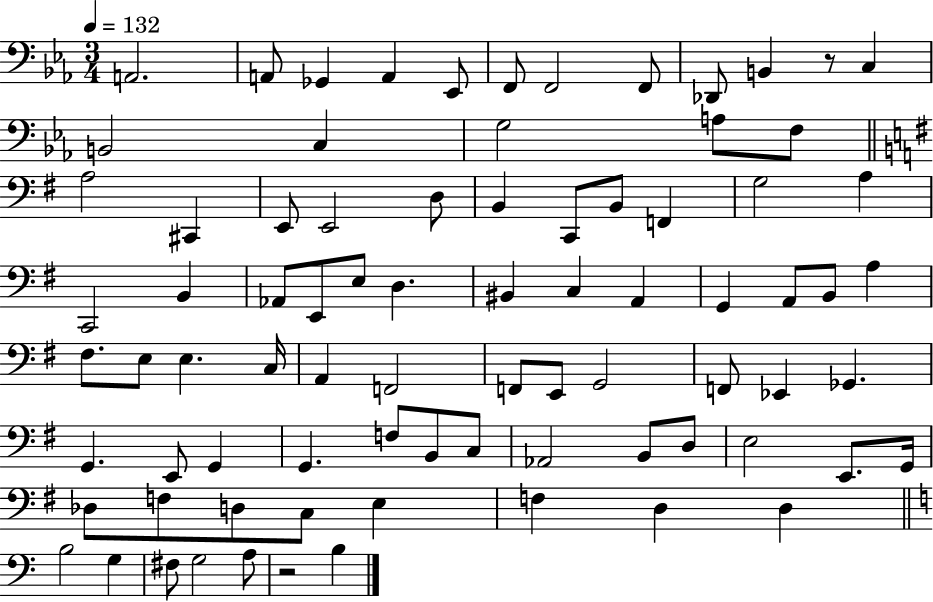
X:1
T:
M:3/4
L:1/8
Q:1/4=132
K:Eb clef=bass
=A,,6 | =A,, _G,,2 =A,,2 E,, | F,, F,,4 F,, | _D,, =B,,2 z C,2 |
=B,,4 C,2 | G,4 =A, F, ||
K:G clef=bass
A,4 ^C,,2 | E,, E,,4 D, | B,,2 C,, B,, =F,,2 | G,4 A,2 |
C,,4 B,,2 | _A,, E,, E, D,3 | ^B,,2 C,2 A,,2 | G,,2 A,, B,, A,2 |
F,3/2 E, E,3 C,/2 | A,,2 =F,,4 | =F,, E,, G,,4 | =F,, _E,,2 _G,,3 |
G,,3 E,, G,,2 | G,,3 =F, B,, C, | _A,,4 B,, D, | E,4 E,,3/2 G,,/2 |
_D, =F, =D, C, E,2 | =F,2 D,2 D,2 ||
K:C clef=bass
B,4 G,2 | ^F, G,4 A, | z4 B,2 |]